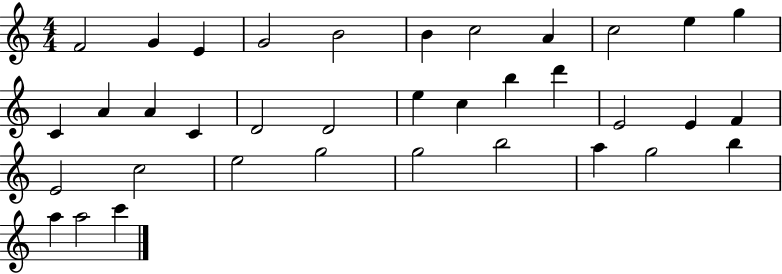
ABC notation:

X:1
T:
M:4/4
L:1/8
K:C
F4 G2 E2 | G4 B4 | B2 c4 A2 | c4 e2 g2 |
C2 A2 A2 C2 | D4 D4 | e2 c2 b2 d'2 | E4 E2 F2 |
E4 c4 | e4 g4 | g4 b4 | a2 g4 b2 |
a2 a4 c'2 |]